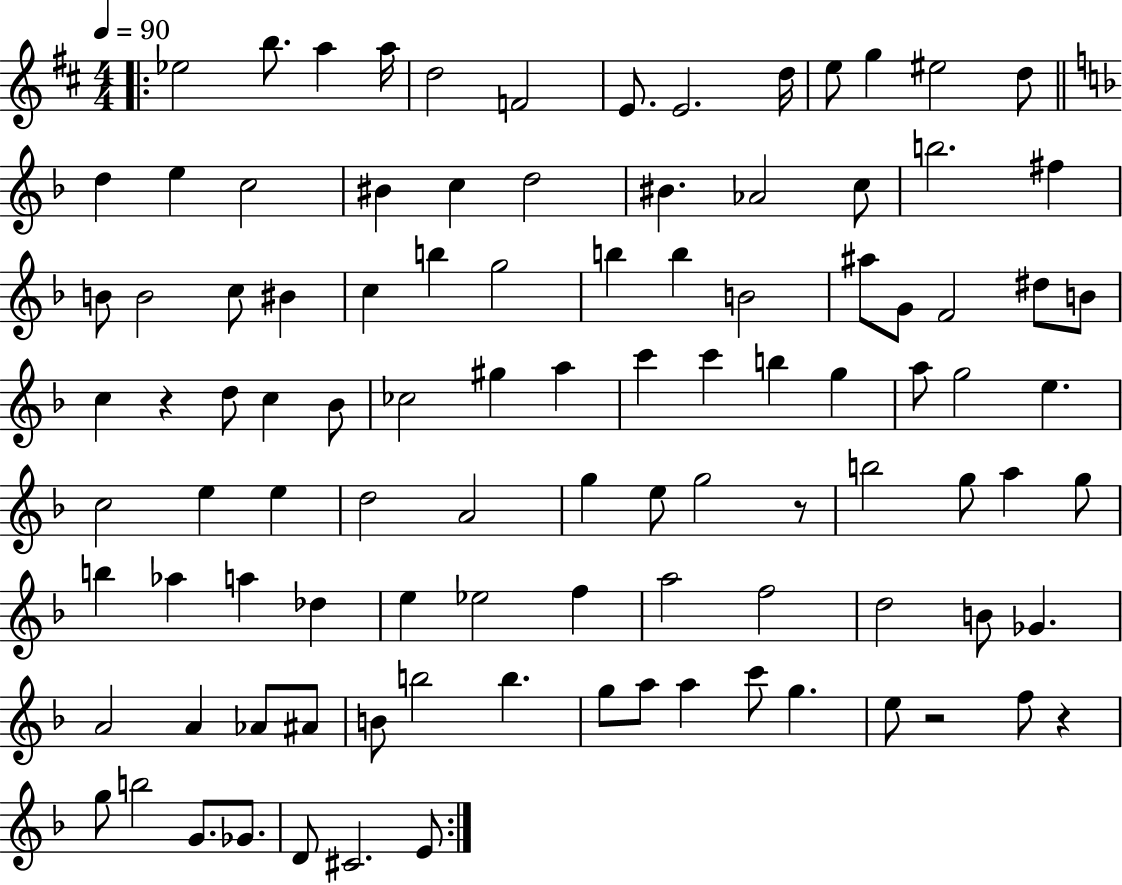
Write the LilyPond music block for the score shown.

{
  \clef treble
  \numericTimeSignature
  \time 4/4
  \key d \major
  \tempo 4 = 90
  \repeat volta 2 { \bar ".|:" ees''2 b''8. a''4 a''16 | d''2 f'2 | e'8. e'2. d''16 | e''8 g''4 eis''2 d''8 | \break \bar "||" \break \key f \major d''4 e''4 c''2 | bis'4 c''4 d''2 | bis'4. aes'2 c''8 | b''2. fis''4 | \break b'8 b'2 c''8 bis'4 | c''4 b''4 g''2 | b''4 b''4 b'2 | ais''8 g'8 f'2 dis''8 b'8 | \break c''4 r4 d''8 c''4 bes'8 | ces''2 gis''4 a''4 | c'''4 c'''4 b''4 g''4 | a''8 g''2 e''4. | \break c''2 e''4 e''4 | d''2 a'2 | g''4 e''8 g''2 r8 | b''2 g''8 a''4 g''8 | \break b''4 aes''4 a''4 des''4 | e''4 ees''2 f''4 | a''2 f''2 | d''2 b'8 ges'4. | \break a'2 a'4 aes'8 ais'8 | b'8 b''2 b''4. | g''8 a''8 a''4 c'''8 g''4. | e''8 r2 f''8 r4 | \break g''8 b''2 g'8. ges'8. | d'8 cis'2. e'8 | }
}